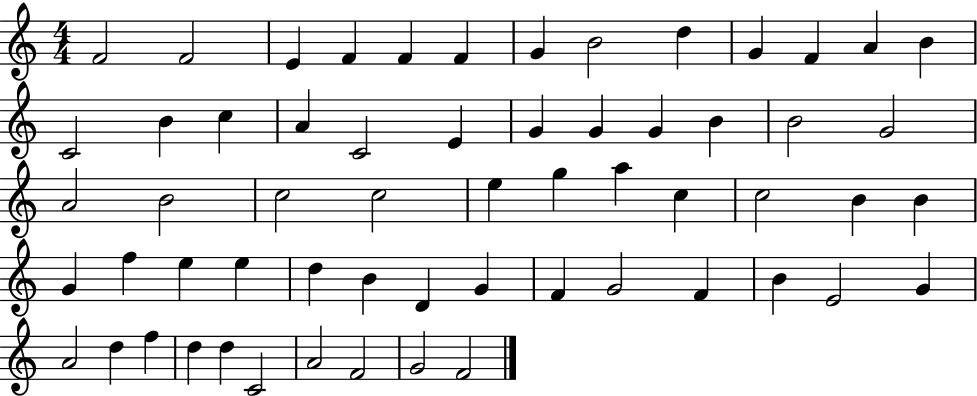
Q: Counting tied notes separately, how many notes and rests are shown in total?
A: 60